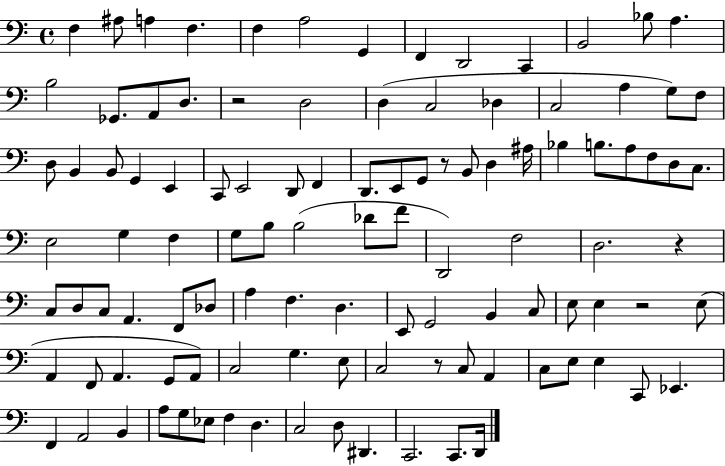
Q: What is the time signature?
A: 4/4